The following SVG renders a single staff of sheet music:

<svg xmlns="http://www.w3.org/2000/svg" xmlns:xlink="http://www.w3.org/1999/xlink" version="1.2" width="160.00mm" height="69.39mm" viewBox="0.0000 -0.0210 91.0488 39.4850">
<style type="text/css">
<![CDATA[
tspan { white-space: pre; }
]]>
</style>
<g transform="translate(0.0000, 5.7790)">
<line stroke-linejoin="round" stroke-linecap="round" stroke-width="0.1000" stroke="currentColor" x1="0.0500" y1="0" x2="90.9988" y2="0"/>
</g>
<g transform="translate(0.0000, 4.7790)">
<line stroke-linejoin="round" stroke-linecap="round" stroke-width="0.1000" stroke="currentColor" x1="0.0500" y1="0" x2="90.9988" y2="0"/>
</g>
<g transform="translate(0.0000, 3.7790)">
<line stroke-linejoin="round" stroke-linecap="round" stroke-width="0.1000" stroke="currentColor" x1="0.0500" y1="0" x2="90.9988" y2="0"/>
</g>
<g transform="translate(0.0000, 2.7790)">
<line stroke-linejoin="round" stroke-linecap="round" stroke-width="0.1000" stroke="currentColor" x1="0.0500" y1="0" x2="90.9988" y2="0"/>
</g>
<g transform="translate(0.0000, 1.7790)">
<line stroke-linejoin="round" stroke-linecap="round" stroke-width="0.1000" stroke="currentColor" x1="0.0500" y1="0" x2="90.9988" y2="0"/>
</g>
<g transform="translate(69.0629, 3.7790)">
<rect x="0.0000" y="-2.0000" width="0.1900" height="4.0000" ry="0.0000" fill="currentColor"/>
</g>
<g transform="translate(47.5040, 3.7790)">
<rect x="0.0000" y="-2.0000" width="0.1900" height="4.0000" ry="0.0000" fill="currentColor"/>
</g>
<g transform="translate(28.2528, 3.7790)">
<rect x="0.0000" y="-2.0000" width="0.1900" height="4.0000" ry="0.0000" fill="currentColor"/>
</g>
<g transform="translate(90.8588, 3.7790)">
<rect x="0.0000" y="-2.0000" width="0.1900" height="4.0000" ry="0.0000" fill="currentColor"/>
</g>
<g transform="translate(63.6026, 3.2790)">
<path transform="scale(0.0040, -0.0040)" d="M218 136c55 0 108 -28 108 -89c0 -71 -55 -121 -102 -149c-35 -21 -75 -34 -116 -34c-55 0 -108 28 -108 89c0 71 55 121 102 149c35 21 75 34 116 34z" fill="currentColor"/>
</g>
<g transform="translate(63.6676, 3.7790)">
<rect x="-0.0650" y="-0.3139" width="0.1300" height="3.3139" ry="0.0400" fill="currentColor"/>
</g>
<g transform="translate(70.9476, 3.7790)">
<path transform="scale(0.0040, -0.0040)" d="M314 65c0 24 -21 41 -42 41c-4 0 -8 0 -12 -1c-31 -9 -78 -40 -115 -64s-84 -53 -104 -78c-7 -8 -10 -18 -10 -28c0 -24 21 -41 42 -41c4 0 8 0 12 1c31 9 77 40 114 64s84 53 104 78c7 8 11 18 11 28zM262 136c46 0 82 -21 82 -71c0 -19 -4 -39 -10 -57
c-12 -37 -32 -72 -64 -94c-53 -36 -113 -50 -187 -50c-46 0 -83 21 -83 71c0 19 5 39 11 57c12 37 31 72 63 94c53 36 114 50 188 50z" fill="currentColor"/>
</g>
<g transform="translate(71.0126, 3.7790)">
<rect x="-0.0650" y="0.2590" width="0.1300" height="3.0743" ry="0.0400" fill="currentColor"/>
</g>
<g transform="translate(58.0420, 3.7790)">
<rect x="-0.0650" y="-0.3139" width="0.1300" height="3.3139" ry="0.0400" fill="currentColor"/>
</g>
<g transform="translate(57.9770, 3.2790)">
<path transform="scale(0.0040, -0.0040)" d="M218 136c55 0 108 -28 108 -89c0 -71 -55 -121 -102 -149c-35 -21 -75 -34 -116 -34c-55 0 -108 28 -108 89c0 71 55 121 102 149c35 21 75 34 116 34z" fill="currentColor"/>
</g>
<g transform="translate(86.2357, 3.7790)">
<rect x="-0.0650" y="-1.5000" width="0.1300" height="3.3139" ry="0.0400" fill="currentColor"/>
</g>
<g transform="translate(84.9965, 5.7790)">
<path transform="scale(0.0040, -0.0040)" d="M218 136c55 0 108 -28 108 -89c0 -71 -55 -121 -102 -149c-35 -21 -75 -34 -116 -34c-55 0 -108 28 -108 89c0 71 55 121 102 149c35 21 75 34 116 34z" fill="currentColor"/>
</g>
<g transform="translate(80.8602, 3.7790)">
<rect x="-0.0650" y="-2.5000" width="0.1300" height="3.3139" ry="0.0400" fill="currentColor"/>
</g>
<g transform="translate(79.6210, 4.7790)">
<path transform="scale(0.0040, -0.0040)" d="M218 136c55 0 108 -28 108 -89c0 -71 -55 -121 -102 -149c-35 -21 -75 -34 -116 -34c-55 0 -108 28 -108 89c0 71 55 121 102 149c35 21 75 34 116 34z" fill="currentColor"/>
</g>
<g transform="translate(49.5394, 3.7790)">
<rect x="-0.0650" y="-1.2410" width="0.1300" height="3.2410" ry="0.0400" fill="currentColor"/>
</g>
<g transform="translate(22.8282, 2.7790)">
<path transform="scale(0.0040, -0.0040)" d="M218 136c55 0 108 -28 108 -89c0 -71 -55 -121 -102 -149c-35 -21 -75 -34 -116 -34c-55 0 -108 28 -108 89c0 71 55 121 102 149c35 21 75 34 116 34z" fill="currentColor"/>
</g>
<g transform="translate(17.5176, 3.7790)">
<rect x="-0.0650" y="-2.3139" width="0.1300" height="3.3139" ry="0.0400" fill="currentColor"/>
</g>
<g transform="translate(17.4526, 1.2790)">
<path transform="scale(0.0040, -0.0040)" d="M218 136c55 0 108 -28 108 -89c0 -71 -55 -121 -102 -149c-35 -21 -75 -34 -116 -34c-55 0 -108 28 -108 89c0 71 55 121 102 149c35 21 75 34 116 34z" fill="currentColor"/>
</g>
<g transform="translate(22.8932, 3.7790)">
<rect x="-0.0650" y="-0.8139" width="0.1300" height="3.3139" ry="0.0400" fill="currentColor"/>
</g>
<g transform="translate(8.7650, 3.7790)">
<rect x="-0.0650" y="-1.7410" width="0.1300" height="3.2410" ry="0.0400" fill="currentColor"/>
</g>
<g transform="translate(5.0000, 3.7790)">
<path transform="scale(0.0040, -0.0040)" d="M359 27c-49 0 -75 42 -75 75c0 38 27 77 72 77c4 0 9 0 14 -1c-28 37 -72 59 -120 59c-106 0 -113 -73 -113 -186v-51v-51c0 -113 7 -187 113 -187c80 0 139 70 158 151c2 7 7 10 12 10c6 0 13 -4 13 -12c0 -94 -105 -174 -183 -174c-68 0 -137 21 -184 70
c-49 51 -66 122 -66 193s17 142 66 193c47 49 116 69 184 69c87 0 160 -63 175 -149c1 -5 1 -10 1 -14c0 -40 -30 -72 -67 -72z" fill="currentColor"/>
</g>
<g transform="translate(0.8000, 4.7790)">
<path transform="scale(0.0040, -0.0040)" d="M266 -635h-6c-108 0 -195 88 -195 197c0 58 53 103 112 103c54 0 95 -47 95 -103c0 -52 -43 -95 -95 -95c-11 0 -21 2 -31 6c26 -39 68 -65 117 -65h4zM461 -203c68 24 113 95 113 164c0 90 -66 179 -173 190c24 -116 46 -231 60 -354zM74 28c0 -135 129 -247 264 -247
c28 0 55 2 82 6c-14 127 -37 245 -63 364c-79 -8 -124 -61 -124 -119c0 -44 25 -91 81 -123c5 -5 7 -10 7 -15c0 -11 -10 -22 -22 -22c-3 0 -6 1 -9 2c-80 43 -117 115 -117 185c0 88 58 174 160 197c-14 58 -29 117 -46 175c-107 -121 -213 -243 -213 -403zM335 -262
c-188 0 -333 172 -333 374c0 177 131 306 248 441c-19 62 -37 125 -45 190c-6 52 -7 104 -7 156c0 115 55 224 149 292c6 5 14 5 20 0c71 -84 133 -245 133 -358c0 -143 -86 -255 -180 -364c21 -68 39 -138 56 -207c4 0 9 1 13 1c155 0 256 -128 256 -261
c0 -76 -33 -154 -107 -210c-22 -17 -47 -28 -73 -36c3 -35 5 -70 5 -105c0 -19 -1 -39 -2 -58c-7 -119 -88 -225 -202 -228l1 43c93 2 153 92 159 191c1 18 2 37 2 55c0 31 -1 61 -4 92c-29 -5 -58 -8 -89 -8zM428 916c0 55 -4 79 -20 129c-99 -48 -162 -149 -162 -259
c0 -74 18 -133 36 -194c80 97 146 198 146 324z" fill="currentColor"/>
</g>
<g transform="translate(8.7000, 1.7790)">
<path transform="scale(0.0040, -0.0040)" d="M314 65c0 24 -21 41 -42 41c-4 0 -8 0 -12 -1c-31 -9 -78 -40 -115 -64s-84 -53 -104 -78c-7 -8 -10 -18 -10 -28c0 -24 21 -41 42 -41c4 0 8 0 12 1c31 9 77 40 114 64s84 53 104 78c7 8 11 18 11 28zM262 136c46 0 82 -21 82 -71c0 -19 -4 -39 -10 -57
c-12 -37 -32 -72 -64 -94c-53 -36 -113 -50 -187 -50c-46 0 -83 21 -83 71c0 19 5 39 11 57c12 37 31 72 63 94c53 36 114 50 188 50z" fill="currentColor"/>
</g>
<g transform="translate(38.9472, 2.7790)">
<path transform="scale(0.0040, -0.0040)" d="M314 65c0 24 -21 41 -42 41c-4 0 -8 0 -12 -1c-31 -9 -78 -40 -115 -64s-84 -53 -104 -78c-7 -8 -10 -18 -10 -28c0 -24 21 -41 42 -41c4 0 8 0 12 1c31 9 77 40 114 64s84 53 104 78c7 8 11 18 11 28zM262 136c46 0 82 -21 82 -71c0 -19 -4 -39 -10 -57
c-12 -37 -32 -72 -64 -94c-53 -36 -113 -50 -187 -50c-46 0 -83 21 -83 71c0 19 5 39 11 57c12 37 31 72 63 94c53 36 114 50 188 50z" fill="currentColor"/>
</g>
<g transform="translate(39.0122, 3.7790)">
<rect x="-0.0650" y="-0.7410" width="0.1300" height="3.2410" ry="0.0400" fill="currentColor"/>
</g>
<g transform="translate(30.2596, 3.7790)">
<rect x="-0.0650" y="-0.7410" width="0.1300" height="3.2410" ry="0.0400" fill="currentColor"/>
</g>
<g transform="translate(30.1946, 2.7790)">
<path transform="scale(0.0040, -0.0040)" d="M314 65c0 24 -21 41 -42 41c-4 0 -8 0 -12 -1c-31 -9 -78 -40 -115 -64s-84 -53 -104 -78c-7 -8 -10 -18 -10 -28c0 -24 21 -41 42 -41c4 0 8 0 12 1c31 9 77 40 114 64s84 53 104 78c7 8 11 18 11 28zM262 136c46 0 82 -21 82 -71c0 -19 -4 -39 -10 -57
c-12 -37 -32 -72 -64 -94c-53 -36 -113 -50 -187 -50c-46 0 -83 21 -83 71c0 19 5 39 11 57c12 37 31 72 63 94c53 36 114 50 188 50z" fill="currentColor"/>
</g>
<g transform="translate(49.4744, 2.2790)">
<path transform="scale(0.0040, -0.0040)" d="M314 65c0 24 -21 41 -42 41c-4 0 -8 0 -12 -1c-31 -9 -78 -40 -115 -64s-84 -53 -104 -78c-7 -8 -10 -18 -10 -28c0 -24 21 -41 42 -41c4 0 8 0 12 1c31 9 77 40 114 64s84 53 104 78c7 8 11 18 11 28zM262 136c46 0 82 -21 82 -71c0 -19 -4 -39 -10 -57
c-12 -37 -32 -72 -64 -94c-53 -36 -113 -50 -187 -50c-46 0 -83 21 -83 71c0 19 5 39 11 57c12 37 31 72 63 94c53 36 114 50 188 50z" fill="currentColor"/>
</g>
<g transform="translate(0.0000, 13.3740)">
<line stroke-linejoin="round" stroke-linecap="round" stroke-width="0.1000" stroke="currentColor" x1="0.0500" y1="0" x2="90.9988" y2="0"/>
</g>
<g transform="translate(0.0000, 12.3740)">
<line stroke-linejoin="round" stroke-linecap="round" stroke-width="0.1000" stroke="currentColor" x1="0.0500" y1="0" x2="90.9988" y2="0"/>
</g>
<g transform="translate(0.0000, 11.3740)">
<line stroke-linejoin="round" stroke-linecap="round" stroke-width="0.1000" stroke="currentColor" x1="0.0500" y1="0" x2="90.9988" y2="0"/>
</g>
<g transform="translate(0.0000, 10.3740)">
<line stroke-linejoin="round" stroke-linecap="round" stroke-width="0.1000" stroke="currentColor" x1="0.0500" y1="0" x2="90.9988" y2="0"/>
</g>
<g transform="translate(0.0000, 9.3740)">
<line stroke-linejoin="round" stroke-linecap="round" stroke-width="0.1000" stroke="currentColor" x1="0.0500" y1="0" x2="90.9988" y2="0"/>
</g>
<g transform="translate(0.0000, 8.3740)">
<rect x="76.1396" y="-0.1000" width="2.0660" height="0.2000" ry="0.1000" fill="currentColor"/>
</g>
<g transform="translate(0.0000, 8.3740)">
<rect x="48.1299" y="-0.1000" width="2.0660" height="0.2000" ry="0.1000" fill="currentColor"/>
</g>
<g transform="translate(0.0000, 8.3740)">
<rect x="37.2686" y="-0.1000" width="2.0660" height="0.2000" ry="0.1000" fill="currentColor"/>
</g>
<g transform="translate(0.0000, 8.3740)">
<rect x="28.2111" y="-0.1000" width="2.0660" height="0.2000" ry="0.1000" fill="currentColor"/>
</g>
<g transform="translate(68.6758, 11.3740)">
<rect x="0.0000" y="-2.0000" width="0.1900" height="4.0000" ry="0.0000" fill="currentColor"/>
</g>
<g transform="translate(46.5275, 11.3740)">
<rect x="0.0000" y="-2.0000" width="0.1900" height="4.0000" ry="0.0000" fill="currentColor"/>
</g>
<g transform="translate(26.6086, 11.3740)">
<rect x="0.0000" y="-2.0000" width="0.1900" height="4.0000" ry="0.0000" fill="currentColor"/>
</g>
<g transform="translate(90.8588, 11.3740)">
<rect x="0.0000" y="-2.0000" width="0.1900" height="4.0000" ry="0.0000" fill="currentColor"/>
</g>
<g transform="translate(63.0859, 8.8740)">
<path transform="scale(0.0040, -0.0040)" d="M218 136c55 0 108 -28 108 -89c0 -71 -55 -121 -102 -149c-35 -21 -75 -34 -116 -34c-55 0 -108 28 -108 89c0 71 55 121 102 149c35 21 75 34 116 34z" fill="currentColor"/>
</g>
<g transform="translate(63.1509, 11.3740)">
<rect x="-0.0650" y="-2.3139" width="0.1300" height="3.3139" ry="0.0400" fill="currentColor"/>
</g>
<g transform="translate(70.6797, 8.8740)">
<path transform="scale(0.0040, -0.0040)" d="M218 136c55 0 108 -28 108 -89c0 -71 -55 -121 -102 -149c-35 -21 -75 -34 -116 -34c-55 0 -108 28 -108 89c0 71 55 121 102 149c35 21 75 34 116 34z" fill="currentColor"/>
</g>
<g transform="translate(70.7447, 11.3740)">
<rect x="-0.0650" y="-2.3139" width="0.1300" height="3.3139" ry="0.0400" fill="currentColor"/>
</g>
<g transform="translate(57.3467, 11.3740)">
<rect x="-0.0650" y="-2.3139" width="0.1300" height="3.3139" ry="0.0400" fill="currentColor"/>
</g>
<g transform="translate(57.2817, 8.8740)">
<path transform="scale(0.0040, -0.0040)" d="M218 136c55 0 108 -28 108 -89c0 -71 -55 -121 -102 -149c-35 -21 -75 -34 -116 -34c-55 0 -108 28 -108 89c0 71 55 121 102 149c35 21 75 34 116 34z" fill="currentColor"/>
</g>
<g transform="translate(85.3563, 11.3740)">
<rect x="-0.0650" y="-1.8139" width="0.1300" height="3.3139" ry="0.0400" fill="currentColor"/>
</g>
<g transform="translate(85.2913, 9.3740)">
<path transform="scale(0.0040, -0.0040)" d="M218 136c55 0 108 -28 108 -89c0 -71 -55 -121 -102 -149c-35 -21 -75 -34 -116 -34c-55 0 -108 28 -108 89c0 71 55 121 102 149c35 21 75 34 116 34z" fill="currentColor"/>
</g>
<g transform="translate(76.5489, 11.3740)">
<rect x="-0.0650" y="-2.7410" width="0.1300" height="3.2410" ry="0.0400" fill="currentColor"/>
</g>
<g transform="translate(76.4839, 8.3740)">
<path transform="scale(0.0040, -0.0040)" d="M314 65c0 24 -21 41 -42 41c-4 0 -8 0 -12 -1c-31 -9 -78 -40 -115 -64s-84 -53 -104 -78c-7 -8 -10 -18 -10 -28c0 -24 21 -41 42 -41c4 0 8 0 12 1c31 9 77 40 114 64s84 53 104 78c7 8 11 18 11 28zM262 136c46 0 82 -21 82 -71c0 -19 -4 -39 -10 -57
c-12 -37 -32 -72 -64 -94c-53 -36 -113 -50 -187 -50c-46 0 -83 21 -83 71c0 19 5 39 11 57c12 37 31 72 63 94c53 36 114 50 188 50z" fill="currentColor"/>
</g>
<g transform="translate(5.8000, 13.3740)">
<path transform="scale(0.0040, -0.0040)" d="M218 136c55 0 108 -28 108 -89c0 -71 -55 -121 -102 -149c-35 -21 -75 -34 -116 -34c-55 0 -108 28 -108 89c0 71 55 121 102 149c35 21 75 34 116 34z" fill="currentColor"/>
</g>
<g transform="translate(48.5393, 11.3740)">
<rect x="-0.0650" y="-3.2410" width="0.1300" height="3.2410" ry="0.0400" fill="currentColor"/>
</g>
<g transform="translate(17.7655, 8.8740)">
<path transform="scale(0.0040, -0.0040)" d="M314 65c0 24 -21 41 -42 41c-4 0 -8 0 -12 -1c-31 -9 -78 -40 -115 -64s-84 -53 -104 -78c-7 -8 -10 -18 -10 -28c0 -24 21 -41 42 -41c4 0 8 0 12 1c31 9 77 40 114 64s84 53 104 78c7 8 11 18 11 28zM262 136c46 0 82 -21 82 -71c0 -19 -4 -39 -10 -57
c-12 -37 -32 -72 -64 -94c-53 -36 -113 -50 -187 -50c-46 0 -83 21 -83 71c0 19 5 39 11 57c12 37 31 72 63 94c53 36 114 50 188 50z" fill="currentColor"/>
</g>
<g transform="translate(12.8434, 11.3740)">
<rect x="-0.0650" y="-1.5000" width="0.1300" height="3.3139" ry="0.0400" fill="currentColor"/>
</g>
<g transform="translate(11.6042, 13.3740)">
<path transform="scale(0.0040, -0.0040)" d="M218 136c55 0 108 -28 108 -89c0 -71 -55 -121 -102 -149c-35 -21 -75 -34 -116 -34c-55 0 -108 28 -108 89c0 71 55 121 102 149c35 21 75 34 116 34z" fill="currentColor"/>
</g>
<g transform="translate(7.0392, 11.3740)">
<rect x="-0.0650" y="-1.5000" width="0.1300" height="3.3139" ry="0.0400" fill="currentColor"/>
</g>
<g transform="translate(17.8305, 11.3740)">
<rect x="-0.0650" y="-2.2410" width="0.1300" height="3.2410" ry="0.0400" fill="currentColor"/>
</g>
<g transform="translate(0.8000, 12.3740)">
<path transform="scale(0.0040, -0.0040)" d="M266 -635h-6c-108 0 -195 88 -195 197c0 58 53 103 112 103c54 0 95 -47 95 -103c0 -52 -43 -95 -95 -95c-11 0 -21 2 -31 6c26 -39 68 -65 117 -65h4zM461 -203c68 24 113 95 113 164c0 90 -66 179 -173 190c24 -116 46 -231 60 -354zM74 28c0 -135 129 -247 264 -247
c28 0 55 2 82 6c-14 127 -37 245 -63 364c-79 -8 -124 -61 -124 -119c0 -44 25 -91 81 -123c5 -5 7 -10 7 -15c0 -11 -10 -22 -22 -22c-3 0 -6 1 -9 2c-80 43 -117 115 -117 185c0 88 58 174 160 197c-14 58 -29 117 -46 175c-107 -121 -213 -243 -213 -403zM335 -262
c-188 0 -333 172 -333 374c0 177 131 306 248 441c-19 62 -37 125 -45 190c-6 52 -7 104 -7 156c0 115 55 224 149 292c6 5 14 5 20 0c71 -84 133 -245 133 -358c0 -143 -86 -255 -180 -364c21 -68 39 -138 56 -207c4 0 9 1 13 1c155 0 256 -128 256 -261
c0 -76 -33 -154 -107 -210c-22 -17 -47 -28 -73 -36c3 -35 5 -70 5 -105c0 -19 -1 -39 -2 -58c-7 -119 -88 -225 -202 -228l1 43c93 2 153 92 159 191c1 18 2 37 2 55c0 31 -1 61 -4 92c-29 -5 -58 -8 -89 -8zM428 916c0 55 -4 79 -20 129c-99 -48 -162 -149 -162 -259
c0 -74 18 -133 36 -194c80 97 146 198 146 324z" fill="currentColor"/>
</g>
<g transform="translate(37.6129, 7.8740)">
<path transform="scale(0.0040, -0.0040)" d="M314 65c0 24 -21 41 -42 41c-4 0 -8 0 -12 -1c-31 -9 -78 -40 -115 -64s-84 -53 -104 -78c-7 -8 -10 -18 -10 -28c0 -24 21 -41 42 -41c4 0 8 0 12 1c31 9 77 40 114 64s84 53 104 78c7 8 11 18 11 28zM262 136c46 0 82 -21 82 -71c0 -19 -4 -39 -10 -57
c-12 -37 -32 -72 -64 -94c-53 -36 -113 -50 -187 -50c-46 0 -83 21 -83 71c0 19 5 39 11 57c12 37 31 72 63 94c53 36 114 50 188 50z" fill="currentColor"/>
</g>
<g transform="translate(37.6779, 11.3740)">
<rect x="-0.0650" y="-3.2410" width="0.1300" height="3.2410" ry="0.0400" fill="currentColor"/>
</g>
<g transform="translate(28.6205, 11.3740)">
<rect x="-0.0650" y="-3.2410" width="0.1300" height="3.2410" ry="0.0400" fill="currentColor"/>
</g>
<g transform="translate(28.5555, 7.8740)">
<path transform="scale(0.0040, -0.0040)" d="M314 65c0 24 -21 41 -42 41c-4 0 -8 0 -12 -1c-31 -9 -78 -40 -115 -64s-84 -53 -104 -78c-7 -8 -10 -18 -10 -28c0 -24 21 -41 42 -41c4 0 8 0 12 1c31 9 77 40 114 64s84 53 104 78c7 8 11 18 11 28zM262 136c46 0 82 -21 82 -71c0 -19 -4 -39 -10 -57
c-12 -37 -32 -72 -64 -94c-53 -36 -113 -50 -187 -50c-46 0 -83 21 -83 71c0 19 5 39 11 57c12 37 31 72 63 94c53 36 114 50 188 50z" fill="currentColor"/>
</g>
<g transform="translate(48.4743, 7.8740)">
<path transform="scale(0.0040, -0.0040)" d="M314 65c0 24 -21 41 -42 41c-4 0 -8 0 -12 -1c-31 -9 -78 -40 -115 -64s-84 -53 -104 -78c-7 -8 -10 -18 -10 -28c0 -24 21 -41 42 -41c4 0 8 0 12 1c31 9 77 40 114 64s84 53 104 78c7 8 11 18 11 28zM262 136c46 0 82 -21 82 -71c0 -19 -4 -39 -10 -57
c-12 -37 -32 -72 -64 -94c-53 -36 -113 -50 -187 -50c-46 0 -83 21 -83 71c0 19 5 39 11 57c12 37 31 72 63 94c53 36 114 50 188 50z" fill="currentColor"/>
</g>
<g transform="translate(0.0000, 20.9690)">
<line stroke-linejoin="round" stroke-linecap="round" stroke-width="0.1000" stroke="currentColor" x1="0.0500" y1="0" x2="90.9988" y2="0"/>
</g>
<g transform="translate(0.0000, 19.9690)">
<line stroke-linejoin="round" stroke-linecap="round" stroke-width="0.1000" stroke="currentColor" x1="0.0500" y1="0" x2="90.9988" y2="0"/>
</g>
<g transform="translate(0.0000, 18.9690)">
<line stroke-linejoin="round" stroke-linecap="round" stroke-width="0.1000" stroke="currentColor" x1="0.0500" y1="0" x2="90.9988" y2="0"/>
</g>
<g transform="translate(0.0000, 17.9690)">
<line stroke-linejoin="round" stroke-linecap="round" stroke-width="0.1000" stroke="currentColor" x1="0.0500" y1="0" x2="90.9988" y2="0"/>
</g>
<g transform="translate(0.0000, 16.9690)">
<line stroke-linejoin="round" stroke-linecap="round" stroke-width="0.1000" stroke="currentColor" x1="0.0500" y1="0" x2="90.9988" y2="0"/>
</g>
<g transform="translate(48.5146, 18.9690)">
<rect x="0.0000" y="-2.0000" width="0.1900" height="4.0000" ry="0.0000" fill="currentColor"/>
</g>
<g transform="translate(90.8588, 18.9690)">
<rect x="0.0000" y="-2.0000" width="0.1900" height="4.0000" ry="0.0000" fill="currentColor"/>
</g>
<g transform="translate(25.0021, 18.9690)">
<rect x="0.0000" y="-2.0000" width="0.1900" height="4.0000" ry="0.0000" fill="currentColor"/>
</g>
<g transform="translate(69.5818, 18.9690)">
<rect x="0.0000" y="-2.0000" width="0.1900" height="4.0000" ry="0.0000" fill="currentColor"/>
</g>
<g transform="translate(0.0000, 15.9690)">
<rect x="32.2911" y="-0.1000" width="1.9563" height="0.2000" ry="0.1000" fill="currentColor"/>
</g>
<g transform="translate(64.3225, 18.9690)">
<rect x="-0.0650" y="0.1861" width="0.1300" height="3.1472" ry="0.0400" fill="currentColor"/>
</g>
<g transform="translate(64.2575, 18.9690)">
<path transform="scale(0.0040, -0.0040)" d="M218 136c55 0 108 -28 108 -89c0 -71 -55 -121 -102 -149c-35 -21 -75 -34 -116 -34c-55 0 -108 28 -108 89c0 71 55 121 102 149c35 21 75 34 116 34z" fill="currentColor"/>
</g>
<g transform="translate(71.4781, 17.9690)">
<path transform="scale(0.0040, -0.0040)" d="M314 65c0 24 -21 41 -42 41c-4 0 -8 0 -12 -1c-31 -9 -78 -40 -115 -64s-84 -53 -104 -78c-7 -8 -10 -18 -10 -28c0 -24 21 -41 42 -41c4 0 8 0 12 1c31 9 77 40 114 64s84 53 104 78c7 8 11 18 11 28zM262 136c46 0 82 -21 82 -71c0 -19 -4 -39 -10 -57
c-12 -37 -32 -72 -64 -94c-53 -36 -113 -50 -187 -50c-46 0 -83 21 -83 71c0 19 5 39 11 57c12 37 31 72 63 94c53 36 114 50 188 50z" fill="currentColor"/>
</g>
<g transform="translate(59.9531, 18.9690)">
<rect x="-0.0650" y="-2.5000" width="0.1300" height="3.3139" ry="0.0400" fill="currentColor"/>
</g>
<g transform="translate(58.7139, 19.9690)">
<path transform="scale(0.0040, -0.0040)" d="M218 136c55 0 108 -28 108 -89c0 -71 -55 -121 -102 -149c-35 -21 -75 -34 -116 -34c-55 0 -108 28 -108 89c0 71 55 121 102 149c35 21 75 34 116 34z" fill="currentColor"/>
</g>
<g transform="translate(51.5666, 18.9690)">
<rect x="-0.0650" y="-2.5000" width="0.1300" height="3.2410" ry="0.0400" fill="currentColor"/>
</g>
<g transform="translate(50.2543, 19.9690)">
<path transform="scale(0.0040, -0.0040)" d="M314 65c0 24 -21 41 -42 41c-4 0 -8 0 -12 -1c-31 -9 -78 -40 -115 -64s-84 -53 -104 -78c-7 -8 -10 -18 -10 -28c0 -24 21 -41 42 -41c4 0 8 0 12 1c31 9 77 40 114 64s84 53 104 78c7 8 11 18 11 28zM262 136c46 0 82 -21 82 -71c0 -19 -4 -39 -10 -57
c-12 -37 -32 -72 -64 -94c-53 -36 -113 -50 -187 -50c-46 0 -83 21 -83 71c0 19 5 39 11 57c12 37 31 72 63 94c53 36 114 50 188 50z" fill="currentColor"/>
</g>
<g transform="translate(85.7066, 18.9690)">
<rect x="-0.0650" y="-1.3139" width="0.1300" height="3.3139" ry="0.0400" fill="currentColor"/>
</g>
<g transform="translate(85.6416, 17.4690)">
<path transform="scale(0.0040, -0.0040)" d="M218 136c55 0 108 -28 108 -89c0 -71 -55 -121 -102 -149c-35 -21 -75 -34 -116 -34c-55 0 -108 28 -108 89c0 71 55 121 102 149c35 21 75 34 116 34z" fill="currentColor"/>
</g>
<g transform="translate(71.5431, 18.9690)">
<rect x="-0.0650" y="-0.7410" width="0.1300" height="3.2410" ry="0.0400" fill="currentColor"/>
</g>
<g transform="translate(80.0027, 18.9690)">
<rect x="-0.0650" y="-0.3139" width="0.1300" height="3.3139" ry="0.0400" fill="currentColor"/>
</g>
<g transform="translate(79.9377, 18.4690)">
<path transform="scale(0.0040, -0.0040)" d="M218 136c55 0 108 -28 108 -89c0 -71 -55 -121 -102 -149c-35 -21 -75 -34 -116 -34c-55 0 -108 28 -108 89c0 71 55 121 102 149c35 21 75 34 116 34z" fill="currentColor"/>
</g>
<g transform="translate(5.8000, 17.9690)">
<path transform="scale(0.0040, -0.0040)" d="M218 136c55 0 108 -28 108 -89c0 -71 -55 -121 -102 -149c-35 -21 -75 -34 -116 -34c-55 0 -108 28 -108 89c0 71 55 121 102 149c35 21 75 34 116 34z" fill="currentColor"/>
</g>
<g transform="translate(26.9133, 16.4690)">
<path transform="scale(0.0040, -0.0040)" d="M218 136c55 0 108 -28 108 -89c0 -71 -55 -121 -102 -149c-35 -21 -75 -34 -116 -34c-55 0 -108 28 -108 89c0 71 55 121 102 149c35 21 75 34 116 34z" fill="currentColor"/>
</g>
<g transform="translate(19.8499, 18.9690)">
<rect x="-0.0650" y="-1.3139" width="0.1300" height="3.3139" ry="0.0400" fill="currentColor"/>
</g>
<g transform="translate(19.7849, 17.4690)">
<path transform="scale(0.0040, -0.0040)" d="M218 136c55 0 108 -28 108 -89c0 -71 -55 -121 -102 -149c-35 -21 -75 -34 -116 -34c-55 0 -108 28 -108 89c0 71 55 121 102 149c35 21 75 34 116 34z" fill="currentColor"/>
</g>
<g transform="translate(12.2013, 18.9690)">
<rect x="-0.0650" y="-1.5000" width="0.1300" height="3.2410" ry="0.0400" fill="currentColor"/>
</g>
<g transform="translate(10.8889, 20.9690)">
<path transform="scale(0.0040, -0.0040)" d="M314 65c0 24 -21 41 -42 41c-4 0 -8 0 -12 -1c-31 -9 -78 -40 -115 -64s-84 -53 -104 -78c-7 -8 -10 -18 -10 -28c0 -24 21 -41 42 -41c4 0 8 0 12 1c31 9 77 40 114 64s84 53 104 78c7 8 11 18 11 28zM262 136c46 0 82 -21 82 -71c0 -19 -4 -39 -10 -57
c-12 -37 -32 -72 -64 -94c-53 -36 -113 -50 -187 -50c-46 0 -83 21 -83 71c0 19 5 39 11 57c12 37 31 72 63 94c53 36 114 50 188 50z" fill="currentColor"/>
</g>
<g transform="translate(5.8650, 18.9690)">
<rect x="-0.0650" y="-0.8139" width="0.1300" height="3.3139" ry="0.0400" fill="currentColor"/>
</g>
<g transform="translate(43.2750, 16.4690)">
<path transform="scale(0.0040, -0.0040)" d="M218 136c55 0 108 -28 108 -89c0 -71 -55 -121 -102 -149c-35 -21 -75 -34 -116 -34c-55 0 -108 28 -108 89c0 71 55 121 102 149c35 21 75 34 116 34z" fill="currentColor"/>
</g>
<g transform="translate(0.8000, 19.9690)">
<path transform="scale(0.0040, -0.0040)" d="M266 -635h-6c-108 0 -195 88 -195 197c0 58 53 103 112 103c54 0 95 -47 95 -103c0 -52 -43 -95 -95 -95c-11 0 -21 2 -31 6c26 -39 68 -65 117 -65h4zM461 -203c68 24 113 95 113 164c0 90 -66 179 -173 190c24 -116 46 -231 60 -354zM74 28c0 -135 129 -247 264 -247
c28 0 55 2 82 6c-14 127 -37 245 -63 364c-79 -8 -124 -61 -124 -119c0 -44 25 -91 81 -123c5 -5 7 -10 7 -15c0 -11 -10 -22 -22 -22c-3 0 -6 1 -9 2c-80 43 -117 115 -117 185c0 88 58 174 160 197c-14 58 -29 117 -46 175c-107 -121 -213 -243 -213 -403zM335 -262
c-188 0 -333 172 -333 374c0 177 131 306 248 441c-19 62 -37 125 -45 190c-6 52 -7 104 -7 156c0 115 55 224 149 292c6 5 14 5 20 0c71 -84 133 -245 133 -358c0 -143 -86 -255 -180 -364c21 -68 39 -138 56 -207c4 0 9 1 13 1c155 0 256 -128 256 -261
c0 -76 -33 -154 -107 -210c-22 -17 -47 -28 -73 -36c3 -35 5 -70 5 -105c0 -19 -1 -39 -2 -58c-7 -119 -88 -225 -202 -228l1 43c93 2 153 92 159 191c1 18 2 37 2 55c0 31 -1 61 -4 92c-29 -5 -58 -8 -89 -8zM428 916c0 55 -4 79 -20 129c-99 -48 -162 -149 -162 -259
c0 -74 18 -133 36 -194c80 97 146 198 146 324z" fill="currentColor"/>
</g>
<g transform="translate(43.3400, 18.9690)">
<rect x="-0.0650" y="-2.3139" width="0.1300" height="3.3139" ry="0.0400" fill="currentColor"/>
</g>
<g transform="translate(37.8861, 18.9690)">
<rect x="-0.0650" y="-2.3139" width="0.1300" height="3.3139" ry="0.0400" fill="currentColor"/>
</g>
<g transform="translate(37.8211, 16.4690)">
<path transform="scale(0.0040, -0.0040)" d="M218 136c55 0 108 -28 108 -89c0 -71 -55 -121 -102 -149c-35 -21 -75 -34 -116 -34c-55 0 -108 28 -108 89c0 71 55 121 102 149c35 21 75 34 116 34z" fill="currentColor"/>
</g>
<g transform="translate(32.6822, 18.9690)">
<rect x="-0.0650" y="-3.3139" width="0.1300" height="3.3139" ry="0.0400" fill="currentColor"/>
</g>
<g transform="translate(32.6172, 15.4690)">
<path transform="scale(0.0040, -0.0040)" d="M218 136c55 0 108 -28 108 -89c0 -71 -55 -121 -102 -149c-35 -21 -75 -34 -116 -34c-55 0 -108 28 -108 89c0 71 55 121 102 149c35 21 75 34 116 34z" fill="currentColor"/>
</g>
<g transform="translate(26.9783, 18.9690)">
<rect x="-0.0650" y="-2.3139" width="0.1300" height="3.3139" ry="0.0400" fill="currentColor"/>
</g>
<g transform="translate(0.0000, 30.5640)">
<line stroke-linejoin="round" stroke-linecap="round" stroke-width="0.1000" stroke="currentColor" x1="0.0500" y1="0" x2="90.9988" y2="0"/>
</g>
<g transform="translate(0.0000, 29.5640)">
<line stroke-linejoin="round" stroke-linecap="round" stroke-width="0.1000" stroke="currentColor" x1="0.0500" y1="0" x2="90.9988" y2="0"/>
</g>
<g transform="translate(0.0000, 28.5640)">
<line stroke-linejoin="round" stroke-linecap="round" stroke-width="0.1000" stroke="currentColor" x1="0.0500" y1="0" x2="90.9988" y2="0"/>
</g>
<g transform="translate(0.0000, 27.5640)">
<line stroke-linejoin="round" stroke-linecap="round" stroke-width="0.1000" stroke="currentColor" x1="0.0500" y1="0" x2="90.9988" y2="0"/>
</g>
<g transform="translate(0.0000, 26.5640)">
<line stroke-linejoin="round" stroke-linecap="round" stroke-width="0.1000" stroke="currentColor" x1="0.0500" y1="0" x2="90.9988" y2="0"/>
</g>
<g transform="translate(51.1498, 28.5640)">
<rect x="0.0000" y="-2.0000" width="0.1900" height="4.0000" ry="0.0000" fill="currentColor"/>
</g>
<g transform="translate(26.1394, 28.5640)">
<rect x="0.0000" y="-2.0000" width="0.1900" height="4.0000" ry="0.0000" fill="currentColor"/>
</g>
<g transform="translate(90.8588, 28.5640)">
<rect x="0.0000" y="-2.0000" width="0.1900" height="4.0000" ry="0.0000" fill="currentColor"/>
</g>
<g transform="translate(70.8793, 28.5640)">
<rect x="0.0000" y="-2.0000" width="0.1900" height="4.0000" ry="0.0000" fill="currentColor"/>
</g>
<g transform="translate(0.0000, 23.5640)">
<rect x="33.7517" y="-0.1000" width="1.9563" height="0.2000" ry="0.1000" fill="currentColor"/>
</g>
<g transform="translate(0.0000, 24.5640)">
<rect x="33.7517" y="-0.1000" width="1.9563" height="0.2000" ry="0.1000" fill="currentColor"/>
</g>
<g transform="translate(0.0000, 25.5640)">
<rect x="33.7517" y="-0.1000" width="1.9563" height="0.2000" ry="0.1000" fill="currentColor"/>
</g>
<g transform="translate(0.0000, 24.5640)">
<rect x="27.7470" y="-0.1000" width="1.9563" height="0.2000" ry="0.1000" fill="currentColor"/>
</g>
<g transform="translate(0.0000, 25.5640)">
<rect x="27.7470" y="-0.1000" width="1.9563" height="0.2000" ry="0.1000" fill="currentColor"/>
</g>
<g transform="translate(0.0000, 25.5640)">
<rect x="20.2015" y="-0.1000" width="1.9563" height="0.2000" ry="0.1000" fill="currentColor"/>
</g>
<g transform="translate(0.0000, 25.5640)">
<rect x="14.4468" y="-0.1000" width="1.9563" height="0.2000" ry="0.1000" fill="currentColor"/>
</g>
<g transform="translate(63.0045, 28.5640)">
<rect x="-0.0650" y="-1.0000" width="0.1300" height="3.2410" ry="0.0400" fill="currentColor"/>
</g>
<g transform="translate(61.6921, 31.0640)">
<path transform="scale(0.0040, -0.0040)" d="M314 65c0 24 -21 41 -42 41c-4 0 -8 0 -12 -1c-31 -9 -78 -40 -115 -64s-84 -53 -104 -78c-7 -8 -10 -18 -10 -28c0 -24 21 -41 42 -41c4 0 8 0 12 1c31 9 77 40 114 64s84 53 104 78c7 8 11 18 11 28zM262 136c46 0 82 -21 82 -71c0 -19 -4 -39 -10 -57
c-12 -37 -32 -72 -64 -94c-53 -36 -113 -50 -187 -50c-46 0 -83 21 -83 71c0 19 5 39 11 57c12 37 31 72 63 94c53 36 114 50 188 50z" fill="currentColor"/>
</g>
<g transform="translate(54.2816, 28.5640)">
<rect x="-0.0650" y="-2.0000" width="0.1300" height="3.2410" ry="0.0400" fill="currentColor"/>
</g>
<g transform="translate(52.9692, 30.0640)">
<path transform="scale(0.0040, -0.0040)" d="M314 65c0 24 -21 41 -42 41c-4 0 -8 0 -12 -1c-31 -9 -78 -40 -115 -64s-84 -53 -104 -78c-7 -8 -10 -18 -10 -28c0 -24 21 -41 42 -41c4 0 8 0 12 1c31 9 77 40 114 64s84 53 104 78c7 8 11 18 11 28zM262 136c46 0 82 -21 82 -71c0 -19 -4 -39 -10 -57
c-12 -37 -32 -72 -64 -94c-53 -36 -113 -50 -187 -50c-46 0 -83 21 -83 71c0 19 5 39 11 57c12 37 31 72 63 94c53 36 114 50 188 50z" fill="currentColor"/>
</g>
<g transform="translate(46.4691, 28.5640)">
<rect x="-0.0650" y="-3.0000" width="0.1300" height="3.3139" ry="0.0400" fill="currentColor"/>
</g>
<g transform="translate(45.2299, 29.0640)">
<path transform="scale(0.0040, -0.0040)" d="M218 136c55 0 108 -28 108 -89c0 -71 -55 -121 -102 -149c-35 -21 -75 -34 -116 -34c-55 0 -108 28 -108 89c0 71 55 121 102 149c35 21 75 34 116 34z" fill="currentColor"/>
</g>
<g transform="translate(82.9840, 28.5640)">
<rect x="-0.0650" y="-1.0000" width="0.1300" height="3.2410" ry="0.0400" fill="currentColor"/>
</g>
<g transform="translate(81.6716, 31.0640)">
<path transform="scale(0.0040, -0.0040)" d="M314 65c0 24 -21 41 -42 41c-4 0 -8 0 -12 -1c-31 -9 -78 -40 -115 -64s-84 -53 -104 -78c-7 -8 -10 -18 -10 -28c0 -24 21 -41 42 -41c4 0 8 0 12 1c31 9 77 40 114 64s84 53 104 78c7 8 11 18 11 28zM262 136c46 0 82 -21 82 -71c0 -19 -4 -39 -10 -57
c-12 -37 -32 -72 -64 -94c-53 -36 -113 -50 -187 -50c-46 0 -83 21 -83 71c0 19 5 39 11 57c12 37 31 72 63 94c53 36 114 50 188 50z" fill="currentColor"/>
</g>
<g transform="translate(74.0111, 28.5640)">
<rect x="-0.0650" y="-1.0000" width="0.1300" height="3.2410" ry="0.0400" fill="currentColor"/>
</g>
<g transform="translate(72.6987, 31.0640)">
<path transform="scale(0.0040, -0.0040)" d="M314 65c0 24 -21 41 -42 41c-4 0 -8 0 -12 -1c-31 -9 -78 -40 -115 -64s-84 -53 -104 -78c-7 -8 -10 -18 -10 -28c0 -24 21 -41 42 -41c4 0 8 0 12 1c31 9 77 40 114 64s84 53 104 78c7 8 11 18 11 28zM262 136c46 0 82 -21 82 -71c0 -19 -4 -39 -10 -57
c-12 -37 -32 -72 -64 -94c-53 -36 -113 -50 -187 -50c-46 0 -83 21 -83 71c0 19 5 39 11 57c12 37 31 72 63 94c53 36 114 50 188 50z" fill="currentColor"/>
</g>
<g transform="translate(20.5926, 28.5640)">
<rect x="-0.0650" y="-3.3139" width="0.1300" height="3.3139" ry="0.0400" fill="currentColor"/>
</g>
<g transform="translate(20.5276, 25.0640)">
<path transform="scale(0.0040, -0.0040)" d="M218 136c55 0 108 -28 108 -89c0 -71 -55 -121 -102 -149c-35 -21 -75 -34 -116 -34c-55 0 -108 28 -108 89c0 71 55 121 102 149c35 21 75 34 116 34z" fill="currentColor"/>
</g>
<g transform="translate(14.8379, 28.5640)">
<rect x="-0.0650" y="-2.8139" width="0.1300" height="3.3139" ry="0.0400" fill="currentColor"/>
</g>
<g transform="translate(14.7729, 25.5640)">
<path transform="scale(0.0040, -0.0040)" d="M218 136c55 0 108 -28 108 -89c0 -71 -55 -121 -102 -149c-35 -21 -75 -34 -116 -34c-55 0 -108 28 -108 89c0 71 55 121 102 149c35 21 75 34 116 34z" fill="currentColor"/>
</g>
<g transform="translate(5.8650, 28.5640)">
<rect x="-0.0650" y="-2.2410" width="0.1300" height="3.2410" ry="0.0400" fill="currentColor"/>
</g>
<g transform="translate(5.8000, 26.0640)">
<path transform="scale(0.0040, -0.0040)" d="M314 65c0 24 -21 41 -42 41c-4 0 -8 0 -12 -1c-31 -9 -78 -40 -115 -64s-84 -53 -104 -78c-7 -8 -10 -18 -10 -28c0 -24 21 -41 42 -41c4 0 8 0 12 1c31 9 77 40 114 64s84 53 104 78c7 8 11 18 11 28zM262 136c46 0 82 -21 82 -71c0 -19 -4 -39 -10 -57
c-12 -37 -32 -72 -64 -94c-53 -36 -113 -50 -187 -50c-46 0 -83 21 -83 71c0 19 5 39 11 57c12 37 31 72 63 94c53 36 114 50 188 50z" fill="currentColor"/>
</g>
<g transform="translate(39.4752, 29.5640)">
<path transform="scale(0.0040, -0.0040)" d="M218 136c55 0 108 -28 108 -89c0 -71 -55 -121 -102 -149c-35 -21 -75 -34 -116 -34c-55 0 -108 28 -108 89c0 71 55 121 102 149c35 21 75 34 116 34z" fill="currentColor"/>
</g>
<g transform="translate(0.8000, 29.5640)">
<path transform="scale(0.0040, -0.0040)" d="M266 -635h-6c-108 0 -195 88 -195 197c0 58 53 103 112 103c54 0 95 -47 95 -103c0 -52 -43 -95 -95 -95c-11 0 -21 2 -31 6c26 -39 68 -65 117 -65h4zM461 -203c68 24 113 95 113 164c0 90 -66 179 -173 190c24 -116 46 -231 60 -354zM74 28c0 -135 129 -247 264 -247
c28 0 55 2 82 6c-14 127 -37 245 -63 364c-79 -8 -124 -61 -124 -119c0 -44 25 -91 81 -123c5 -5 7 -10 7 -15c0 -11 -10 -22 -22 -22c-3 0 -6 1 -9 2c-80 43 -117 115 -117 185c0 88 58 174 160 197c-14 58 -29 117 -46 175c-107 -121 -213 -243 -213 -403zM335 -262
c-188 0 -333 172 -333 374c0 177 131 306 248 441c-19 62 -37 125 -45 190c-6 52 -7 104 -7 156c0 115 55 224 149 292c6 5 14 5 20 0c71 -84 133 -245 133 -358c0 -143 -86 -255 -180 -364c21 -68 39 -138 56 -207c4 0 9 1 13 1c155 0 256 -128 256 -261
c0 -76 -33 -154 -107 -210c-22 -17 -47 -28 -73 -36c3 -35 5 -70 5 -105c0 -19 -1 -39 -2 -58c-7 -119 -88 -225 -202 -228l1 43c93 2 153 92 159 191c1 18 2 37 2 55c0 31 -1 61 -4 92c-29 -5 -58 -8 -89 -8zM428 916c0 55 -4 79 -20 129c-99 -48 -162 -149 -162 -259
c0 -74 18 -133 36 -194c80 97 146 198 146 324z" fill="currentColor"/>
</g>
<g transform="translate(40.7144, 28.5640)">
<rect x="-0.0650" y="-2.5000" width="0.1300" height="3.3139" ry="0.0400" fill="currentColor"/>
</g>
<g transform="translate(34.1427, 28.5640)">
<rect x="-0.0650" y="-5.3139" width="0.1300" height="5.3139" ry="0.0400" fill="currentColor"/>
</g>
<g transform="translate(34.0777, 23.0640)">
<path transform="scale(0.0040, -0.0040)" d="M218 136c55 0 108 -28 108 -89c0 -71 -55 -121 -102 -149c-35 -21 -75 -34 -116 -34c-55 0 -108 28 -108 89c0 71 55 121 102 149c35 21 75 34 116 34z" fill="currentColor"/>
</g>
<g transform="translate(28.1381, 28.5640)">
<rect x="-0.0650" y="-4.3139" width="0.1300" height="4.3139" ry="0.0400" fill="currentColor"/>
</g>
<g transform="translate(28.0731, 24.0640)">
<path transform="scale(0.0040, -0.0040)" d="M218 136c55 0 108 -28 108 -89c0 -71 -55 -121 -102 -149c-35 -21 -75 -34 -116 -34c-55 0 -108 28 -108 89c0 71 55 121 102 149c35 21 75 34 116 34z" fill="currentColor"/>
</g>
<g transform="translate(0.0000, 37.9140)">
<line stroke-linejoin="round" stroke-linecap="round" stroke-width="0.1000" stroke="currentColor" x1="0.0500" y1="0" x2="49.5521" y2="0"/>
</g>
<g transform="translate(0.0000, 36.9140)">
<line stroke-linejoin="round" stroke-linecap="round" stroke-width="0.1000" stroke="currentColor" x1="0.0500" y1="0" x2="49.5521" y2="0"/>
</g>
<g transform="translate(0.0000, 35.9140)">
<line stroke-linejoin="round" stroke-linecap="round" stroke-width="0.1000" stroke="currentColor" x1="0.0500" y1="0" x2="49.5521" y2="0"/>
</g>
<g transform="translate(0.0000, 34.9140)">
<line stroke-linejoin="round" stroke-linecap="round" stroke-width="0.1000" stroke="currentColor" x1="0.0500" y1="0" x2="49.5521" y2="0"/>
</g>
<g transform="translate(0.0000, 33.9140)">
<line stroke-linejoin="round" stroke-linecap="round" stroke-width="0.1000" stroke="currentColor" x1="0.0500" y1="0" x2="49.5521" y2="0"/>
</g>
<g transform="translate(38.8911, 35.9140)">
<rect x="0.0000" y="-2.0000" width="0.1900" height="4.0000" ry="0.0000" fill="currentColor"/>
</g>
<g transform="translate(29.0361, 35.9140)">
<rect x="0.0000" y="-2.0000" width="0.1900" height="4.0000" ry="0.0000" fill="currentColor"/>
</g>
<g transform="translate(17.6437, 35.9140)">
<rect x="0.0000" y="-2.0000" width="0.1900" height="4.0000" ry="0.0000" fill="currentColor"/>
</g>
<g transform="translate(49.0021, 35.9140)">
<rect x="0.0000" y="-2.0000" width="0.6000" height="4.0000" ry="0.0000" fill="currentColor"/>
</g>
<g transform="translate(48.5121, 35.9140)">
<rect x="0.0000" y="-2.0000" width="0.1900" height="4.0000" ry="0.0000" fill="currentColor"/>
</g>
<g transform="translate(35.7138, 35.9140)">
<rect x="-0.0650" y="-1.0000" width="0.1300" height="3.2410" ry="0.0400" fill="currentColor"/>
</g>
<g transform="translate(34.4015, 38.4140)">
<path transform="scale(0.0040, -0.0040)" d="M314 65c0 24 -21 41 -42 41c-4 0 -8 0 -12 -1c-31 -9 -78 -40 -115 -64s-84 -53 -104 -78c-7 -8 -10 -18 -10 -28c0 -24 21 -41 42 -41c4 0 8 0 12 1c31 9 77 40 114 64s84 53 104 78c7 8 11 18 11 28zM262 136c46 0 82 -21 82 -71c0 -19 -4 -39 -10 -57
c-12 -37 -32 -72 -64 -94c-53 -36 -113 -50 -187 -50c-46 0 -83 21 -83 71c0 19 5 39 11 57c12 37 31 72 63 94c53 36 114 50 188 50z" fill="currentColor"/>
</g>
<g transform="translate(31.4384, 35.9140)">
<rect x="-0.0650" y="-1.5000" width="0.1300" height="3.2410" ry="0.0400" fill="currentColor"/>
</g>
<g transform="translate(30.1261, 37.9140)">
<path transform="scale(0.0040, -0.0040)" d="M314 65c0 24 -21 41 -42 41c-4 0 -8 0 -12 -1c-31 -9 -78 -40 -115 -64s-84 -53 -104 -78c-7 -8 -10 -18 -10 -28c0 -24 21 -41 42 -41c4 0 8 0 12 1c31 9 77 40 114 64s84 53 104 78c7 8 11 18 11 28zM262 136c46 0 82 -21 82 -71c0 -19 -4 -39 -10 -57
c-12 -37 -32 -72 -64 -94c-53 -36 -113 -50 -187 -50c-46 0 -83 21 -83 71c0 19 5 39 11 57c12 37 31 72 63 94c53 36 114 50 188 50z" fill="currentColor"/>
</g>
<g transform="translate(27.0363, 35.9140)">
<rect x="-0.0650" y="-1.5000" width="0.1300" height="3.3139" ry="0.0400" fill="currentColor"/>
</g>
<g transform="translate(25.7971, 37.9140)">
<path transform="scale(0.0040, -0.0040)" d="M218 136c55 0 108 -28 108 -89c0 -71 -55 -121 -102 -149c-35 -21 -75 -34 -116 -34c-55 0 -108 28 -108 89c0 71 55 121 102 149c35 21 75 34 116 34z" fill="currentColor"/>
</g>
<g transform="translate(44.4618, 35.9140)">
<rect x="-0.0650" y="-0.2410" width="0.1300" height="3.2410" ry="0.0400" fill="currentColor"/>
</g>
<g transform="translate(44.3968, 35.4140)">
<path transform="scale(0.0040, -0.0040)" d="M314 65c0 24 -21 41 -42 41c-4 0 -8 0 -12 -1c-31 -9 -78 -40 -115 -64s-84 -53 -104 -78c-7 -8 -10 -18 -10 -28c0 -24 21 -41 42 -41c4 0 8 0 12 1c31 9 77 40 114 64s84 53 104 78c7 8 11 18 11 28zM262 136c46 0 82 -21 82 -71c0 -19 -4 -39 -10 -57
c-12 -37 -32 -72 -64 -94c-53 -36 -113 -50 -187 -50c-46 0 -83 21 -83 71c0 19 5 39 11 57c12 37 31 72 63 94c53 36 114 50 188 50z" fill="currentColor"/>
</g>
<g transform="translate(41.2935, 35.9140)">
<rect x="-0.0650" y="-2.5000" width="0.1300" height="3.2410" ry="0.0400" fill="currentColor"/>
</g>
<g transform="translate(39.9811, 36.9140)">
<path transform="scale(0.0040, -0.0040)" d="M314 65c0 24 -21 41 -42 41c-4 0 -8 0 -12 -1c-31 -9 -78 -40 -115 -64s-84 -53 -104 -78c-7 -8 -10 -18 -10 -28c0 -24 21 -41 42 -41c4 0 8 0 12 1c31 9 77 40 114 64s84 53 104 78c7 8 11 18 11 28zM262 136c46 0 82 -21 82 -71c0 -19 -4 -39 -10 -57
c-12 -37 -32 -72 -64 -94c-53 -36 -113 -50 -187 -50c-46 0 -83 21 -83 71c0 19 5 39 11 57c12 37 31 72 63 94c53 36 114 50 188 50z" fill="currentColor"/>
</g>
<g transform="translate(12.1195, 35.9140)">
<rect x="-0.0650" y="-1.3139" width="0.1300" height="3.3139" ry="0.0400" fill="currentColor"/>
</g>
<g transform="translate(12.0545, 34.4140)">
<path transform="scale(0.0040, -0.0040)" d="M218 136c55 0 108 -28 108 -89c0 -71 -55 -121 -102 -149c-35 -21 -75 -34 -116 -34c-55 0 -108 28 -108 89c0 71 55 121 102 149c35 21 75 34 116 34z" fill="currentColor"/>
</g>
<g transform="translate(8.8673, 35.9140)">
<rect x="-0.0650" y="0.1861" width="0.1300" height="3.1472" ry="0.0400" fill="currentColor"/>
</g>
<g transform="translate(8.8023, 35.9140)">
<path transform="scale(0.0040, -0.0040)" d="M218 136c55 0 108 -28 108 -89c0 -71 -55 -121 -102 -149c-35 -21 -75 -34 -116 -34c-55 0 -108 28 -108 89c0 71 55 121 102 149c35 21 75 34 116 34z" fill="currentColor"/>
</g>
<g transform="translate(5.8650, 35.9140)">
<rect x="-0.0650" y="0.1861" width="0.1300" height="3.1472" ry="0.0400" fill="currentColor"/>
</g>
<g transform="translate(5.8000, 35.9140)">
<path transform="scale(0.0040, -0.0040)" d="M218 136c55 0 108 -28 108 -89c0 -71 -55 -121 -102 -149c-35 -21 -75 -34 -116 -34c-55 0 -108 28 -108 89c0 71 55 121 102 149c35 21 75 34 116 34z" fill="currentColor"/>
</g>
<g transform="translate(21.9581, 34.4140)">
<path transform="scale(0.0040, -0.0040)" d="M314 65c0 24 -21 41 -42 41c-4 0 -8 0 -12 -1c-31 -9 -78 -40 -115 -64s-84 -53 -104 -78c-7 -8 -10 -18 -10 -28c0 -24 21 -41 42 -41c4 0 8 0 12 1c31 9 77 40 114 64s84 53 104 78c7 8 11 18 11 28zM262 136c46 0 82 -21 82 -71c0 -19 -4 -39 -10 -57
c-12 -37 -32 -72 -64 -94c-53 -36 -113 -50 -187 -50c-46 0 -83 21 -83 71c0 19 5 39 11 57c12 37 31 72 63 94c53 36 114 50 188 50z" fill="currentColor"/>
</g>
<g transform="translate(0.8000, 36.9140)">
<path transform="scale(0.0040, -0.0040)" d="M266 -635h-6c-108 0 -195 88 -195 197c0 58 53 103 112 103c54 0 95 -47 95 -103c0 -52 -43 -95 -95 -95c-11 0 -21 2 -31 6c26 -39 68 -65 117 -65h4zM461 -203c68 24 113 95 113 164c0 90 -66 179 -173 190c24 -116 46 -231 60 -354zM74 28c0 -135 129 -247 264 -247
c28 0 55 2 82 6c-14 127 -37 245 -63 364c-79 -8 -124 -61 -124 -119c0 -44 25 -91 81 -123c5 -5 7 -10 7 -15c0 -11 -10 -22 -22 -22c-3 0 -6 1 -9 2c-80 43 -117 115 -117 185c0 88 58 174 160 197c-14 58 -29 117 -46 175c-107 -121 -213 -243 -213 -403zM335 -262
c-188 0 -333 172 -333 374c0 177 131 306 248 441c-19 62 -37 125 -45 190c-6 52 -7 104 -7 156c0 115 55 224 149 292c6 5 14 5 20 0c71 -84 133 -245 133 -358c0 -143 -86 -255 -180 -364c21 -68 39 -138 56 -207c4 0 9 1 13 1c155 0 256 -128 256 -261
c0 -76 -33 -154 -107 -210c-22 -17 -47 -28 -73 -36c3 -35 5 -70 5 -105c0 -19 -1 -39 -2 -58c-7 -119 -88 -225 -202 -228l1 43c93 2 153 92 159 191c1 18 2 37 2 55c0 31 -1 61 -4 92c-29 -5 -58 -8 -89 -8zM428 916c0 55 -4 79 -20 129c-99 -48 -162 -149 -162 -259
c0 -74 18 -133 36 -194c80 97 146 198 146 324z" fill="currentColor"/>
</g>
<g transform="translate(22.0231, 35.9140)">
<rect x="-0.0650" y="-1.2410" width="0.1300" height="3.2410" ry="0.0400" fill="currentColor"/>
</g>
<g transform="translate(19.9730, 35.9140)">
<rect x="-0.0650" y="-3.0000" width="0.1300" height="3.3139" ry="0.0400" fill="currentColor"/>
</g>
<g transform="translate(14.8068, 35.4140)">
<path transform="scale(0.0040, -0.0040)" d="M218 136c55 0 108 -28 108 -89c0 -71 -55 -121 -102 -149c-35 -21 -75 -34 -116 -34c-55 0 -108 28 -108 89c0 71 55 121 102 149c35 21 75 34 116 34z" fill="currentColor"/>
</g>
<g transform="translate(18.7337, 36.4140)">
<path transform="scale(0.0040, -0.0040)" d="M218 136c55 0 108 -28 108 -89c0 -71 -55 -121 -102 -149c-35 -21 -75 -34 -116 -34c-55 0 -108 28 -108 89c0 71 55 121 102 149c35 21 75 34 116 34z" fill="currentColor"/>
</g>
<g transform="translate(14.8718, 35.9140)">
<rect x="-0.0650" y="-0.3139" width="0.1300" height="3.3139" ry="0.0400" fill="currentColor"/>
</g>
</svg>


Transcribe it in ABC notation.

X:1
T:
M:C
L:1/8
K:C
f4 g2 d2 | d4 d4 | e4 c2 c2 | B4 G2 E2 |
E2 E2 g4 | b4 b4 | b4 g2 g2 | g2 a4 f2 |
d2 E4 e2 | g2 b2 g2 g2 | G4 G2 B2 | d4 c2 e2 |
g4 a2 b2 | d'2 f'2 G2 A2 | F4 D4 | D4 D4 |
B2 B2 e2 c2 | A2 e4 E2 | E4 D4 | G4 c4 |]